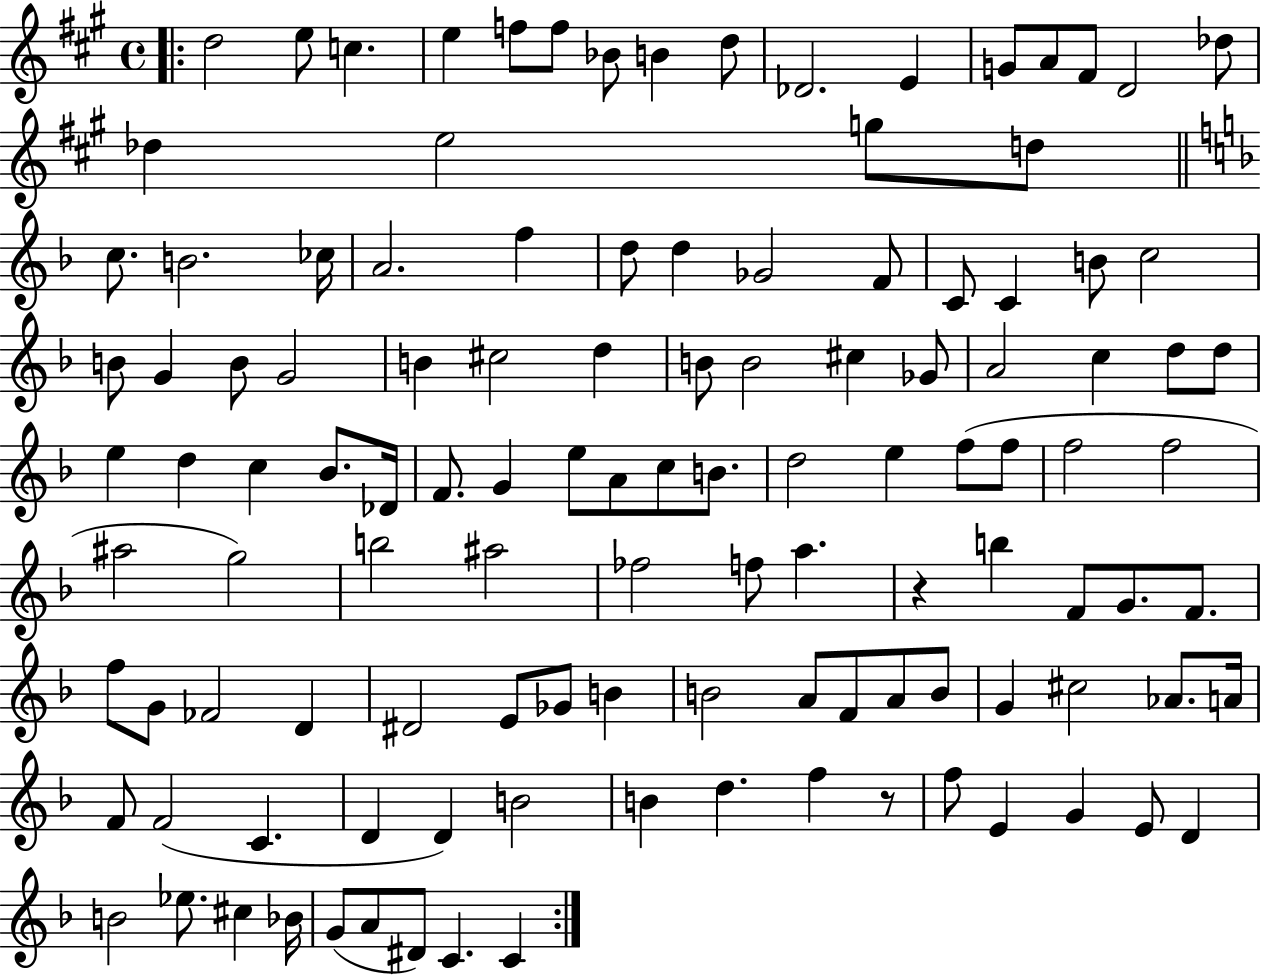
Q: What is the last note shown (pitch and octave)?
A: C4